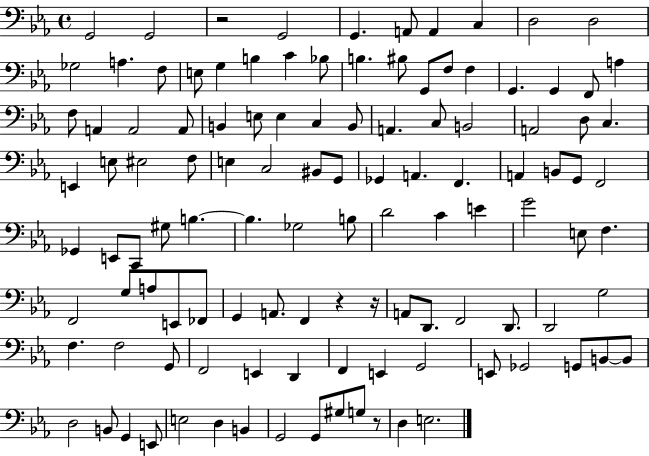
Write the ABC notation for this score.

X:1
T:
M:C
L:1/8
K:Eb clef=bass
G,,4 G,,4 | z4 G,,4 | G,,3 =A,, =A,,2 C,2 | D,4 D,4 |
_G,4 =A,3 F, | =E, G,2 =B,2 C2 _B, | =B,3 ^B, G,, F, F,2 | G,,3 G,,2 F,, =A,2 |
F, =A,,2 =A,,4 =A,, | =B,,2 =E, =E,2 C,2 =B,, | =A,,3 C, =B,,4 | =A,,4 D, C,3 |
=E,,2 =E, ^E,4 F, | =E,2 C,4 ^B,, G,, | _G,,2 =A,,3 F,,3 | =A,,2 =B,, G,, F,,4 |
_G,,2 =E,, C,, ^G, =B,3- | =B,3 _G,4 =B, | D4 C2 =E2 | G4 =E, F,3 |
F,,4 G, =A, =E,, _F,, | G,,2 =A,,3/2 F,,2 z2 z/2 | =A,, D,,3/2 F,,4 D,,3/2 | D,,4 G,4 |
F,3 F,4 G,, | F,,4 =E,,2 D,,2 | F,,2 =E,,2 G,,4 | =E,, _G,,4 =G,, =B,,- =B,, |
D,4 =B,, G,,2 =E,, | =E,4 D,2 =B,,2 | G,,4 G,, ^G, =G, z | D,2 =E,6 |]